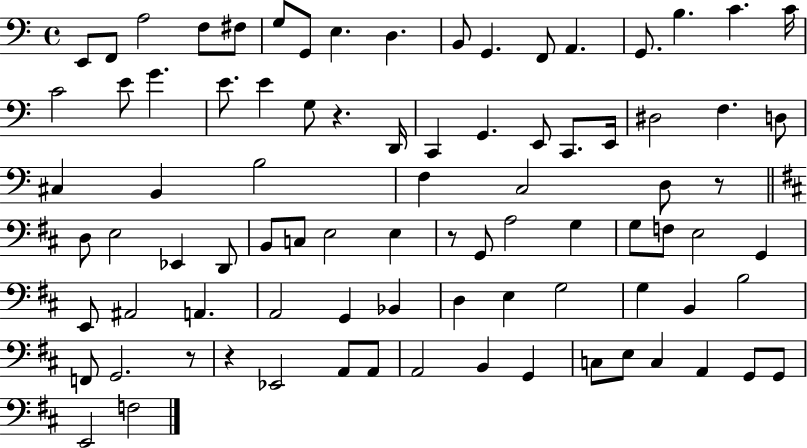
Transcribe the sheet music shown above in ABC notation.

X:1
T:
M:C
L:1/8
K:C clef=bass
E,, F,, A,4 F, ^F, | G, G,, E,3 D,3 | B,, G,,3 F,, A,,3 | G,,3/2 B,3 C3 C/2 |
C4 E G3 | E3/2 E2 G, z3 D,,/2 | C,,2 G,,3 E,, C,,3/2 E,,/2 | ^D,4 F,3 =D, |
^C,2 B,,2 B,4 | F,2 C,4 D, z ||
K:Bm clef=bass
D, E,4 _E,,2 D,, | B,, =C, E,4 E,2 | z G,, A,4 G,2 | G, =F, E,4 G,,2 |
E,, ^A,,4 =A,,3 | A,,4 G,,2 _B,,2 | D,2 E,2 G,4 | G,2 B,,2 B,4 |
=F,, G,,6 z | z2 _E,,4 A,, A,, | A,,4 B,,2 G,,2 | =C, E, =C,2 A,,2 G,, G,, |
E,,4 =F,4 |]